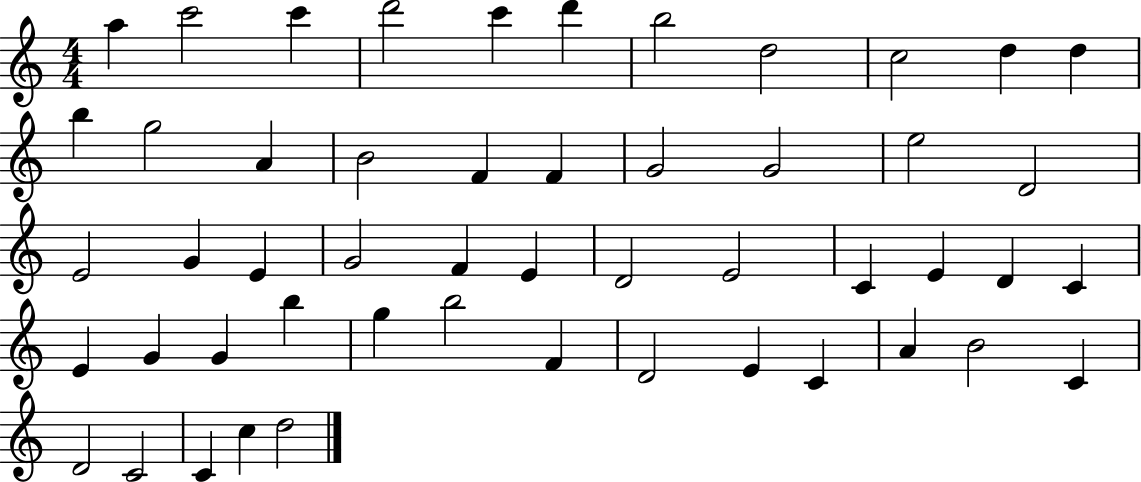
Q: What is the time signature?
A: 4/4